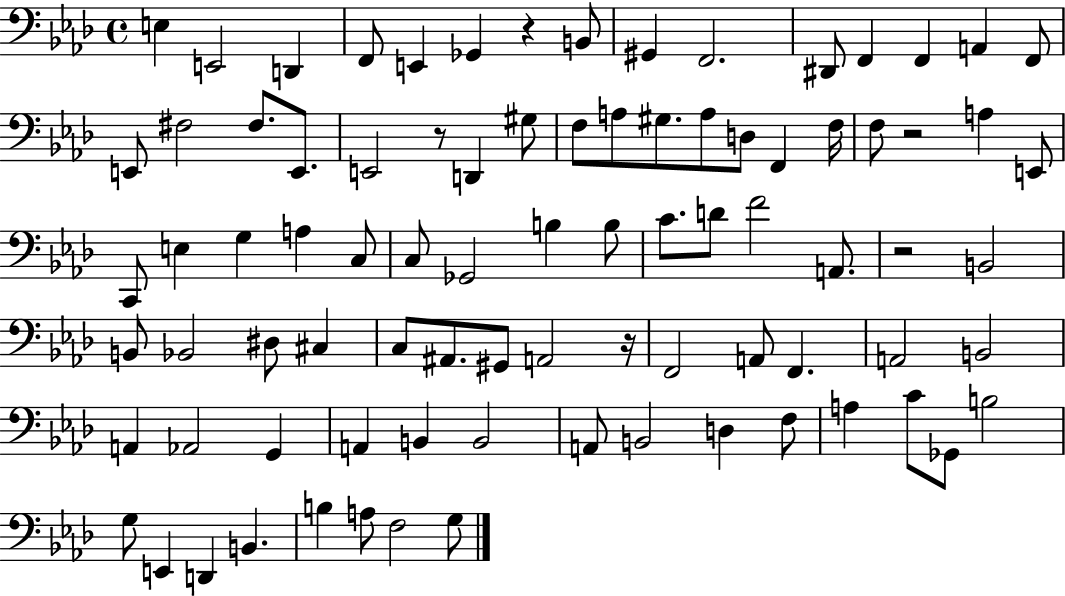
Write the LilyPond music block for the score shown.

{
  \clef bass
  \time 4/4
  \defaultTimeSignature
  \key aes \major
  e4 e,2 d,4 | f,8 e,4 ges,4 r4 b,8 | gis,4 f,2. | dis,8 f,4 f,4 a,4 f,8 | \break e,8 fis2 fis8. e,8. | e,2 r8 d,4 gis8 | f8 a8 gis8. a8 d8 f,4 f16 | f8 r2 a4 e,8 | \break c,8 e4 g4 a4 c8 | c8 ges,2 b4 b8 | c'8. d'8 f'2 a,8. | r2 b,2 | \break b,8 bes,2 dis8 cis4 | c8 ais,8. gis,8 a,2 r16 | f,2 a,8 f,4. | a,2 b,2 | \break a,4 aes,2 g,4 | a,4 b,4 b,2 | a,8 b,2 d4 f8 | a4 c'8 ges,8 b2 | \break g8 e,4 d,4 b,4. | b4 a8 f2 g8 | \bar "|."
}